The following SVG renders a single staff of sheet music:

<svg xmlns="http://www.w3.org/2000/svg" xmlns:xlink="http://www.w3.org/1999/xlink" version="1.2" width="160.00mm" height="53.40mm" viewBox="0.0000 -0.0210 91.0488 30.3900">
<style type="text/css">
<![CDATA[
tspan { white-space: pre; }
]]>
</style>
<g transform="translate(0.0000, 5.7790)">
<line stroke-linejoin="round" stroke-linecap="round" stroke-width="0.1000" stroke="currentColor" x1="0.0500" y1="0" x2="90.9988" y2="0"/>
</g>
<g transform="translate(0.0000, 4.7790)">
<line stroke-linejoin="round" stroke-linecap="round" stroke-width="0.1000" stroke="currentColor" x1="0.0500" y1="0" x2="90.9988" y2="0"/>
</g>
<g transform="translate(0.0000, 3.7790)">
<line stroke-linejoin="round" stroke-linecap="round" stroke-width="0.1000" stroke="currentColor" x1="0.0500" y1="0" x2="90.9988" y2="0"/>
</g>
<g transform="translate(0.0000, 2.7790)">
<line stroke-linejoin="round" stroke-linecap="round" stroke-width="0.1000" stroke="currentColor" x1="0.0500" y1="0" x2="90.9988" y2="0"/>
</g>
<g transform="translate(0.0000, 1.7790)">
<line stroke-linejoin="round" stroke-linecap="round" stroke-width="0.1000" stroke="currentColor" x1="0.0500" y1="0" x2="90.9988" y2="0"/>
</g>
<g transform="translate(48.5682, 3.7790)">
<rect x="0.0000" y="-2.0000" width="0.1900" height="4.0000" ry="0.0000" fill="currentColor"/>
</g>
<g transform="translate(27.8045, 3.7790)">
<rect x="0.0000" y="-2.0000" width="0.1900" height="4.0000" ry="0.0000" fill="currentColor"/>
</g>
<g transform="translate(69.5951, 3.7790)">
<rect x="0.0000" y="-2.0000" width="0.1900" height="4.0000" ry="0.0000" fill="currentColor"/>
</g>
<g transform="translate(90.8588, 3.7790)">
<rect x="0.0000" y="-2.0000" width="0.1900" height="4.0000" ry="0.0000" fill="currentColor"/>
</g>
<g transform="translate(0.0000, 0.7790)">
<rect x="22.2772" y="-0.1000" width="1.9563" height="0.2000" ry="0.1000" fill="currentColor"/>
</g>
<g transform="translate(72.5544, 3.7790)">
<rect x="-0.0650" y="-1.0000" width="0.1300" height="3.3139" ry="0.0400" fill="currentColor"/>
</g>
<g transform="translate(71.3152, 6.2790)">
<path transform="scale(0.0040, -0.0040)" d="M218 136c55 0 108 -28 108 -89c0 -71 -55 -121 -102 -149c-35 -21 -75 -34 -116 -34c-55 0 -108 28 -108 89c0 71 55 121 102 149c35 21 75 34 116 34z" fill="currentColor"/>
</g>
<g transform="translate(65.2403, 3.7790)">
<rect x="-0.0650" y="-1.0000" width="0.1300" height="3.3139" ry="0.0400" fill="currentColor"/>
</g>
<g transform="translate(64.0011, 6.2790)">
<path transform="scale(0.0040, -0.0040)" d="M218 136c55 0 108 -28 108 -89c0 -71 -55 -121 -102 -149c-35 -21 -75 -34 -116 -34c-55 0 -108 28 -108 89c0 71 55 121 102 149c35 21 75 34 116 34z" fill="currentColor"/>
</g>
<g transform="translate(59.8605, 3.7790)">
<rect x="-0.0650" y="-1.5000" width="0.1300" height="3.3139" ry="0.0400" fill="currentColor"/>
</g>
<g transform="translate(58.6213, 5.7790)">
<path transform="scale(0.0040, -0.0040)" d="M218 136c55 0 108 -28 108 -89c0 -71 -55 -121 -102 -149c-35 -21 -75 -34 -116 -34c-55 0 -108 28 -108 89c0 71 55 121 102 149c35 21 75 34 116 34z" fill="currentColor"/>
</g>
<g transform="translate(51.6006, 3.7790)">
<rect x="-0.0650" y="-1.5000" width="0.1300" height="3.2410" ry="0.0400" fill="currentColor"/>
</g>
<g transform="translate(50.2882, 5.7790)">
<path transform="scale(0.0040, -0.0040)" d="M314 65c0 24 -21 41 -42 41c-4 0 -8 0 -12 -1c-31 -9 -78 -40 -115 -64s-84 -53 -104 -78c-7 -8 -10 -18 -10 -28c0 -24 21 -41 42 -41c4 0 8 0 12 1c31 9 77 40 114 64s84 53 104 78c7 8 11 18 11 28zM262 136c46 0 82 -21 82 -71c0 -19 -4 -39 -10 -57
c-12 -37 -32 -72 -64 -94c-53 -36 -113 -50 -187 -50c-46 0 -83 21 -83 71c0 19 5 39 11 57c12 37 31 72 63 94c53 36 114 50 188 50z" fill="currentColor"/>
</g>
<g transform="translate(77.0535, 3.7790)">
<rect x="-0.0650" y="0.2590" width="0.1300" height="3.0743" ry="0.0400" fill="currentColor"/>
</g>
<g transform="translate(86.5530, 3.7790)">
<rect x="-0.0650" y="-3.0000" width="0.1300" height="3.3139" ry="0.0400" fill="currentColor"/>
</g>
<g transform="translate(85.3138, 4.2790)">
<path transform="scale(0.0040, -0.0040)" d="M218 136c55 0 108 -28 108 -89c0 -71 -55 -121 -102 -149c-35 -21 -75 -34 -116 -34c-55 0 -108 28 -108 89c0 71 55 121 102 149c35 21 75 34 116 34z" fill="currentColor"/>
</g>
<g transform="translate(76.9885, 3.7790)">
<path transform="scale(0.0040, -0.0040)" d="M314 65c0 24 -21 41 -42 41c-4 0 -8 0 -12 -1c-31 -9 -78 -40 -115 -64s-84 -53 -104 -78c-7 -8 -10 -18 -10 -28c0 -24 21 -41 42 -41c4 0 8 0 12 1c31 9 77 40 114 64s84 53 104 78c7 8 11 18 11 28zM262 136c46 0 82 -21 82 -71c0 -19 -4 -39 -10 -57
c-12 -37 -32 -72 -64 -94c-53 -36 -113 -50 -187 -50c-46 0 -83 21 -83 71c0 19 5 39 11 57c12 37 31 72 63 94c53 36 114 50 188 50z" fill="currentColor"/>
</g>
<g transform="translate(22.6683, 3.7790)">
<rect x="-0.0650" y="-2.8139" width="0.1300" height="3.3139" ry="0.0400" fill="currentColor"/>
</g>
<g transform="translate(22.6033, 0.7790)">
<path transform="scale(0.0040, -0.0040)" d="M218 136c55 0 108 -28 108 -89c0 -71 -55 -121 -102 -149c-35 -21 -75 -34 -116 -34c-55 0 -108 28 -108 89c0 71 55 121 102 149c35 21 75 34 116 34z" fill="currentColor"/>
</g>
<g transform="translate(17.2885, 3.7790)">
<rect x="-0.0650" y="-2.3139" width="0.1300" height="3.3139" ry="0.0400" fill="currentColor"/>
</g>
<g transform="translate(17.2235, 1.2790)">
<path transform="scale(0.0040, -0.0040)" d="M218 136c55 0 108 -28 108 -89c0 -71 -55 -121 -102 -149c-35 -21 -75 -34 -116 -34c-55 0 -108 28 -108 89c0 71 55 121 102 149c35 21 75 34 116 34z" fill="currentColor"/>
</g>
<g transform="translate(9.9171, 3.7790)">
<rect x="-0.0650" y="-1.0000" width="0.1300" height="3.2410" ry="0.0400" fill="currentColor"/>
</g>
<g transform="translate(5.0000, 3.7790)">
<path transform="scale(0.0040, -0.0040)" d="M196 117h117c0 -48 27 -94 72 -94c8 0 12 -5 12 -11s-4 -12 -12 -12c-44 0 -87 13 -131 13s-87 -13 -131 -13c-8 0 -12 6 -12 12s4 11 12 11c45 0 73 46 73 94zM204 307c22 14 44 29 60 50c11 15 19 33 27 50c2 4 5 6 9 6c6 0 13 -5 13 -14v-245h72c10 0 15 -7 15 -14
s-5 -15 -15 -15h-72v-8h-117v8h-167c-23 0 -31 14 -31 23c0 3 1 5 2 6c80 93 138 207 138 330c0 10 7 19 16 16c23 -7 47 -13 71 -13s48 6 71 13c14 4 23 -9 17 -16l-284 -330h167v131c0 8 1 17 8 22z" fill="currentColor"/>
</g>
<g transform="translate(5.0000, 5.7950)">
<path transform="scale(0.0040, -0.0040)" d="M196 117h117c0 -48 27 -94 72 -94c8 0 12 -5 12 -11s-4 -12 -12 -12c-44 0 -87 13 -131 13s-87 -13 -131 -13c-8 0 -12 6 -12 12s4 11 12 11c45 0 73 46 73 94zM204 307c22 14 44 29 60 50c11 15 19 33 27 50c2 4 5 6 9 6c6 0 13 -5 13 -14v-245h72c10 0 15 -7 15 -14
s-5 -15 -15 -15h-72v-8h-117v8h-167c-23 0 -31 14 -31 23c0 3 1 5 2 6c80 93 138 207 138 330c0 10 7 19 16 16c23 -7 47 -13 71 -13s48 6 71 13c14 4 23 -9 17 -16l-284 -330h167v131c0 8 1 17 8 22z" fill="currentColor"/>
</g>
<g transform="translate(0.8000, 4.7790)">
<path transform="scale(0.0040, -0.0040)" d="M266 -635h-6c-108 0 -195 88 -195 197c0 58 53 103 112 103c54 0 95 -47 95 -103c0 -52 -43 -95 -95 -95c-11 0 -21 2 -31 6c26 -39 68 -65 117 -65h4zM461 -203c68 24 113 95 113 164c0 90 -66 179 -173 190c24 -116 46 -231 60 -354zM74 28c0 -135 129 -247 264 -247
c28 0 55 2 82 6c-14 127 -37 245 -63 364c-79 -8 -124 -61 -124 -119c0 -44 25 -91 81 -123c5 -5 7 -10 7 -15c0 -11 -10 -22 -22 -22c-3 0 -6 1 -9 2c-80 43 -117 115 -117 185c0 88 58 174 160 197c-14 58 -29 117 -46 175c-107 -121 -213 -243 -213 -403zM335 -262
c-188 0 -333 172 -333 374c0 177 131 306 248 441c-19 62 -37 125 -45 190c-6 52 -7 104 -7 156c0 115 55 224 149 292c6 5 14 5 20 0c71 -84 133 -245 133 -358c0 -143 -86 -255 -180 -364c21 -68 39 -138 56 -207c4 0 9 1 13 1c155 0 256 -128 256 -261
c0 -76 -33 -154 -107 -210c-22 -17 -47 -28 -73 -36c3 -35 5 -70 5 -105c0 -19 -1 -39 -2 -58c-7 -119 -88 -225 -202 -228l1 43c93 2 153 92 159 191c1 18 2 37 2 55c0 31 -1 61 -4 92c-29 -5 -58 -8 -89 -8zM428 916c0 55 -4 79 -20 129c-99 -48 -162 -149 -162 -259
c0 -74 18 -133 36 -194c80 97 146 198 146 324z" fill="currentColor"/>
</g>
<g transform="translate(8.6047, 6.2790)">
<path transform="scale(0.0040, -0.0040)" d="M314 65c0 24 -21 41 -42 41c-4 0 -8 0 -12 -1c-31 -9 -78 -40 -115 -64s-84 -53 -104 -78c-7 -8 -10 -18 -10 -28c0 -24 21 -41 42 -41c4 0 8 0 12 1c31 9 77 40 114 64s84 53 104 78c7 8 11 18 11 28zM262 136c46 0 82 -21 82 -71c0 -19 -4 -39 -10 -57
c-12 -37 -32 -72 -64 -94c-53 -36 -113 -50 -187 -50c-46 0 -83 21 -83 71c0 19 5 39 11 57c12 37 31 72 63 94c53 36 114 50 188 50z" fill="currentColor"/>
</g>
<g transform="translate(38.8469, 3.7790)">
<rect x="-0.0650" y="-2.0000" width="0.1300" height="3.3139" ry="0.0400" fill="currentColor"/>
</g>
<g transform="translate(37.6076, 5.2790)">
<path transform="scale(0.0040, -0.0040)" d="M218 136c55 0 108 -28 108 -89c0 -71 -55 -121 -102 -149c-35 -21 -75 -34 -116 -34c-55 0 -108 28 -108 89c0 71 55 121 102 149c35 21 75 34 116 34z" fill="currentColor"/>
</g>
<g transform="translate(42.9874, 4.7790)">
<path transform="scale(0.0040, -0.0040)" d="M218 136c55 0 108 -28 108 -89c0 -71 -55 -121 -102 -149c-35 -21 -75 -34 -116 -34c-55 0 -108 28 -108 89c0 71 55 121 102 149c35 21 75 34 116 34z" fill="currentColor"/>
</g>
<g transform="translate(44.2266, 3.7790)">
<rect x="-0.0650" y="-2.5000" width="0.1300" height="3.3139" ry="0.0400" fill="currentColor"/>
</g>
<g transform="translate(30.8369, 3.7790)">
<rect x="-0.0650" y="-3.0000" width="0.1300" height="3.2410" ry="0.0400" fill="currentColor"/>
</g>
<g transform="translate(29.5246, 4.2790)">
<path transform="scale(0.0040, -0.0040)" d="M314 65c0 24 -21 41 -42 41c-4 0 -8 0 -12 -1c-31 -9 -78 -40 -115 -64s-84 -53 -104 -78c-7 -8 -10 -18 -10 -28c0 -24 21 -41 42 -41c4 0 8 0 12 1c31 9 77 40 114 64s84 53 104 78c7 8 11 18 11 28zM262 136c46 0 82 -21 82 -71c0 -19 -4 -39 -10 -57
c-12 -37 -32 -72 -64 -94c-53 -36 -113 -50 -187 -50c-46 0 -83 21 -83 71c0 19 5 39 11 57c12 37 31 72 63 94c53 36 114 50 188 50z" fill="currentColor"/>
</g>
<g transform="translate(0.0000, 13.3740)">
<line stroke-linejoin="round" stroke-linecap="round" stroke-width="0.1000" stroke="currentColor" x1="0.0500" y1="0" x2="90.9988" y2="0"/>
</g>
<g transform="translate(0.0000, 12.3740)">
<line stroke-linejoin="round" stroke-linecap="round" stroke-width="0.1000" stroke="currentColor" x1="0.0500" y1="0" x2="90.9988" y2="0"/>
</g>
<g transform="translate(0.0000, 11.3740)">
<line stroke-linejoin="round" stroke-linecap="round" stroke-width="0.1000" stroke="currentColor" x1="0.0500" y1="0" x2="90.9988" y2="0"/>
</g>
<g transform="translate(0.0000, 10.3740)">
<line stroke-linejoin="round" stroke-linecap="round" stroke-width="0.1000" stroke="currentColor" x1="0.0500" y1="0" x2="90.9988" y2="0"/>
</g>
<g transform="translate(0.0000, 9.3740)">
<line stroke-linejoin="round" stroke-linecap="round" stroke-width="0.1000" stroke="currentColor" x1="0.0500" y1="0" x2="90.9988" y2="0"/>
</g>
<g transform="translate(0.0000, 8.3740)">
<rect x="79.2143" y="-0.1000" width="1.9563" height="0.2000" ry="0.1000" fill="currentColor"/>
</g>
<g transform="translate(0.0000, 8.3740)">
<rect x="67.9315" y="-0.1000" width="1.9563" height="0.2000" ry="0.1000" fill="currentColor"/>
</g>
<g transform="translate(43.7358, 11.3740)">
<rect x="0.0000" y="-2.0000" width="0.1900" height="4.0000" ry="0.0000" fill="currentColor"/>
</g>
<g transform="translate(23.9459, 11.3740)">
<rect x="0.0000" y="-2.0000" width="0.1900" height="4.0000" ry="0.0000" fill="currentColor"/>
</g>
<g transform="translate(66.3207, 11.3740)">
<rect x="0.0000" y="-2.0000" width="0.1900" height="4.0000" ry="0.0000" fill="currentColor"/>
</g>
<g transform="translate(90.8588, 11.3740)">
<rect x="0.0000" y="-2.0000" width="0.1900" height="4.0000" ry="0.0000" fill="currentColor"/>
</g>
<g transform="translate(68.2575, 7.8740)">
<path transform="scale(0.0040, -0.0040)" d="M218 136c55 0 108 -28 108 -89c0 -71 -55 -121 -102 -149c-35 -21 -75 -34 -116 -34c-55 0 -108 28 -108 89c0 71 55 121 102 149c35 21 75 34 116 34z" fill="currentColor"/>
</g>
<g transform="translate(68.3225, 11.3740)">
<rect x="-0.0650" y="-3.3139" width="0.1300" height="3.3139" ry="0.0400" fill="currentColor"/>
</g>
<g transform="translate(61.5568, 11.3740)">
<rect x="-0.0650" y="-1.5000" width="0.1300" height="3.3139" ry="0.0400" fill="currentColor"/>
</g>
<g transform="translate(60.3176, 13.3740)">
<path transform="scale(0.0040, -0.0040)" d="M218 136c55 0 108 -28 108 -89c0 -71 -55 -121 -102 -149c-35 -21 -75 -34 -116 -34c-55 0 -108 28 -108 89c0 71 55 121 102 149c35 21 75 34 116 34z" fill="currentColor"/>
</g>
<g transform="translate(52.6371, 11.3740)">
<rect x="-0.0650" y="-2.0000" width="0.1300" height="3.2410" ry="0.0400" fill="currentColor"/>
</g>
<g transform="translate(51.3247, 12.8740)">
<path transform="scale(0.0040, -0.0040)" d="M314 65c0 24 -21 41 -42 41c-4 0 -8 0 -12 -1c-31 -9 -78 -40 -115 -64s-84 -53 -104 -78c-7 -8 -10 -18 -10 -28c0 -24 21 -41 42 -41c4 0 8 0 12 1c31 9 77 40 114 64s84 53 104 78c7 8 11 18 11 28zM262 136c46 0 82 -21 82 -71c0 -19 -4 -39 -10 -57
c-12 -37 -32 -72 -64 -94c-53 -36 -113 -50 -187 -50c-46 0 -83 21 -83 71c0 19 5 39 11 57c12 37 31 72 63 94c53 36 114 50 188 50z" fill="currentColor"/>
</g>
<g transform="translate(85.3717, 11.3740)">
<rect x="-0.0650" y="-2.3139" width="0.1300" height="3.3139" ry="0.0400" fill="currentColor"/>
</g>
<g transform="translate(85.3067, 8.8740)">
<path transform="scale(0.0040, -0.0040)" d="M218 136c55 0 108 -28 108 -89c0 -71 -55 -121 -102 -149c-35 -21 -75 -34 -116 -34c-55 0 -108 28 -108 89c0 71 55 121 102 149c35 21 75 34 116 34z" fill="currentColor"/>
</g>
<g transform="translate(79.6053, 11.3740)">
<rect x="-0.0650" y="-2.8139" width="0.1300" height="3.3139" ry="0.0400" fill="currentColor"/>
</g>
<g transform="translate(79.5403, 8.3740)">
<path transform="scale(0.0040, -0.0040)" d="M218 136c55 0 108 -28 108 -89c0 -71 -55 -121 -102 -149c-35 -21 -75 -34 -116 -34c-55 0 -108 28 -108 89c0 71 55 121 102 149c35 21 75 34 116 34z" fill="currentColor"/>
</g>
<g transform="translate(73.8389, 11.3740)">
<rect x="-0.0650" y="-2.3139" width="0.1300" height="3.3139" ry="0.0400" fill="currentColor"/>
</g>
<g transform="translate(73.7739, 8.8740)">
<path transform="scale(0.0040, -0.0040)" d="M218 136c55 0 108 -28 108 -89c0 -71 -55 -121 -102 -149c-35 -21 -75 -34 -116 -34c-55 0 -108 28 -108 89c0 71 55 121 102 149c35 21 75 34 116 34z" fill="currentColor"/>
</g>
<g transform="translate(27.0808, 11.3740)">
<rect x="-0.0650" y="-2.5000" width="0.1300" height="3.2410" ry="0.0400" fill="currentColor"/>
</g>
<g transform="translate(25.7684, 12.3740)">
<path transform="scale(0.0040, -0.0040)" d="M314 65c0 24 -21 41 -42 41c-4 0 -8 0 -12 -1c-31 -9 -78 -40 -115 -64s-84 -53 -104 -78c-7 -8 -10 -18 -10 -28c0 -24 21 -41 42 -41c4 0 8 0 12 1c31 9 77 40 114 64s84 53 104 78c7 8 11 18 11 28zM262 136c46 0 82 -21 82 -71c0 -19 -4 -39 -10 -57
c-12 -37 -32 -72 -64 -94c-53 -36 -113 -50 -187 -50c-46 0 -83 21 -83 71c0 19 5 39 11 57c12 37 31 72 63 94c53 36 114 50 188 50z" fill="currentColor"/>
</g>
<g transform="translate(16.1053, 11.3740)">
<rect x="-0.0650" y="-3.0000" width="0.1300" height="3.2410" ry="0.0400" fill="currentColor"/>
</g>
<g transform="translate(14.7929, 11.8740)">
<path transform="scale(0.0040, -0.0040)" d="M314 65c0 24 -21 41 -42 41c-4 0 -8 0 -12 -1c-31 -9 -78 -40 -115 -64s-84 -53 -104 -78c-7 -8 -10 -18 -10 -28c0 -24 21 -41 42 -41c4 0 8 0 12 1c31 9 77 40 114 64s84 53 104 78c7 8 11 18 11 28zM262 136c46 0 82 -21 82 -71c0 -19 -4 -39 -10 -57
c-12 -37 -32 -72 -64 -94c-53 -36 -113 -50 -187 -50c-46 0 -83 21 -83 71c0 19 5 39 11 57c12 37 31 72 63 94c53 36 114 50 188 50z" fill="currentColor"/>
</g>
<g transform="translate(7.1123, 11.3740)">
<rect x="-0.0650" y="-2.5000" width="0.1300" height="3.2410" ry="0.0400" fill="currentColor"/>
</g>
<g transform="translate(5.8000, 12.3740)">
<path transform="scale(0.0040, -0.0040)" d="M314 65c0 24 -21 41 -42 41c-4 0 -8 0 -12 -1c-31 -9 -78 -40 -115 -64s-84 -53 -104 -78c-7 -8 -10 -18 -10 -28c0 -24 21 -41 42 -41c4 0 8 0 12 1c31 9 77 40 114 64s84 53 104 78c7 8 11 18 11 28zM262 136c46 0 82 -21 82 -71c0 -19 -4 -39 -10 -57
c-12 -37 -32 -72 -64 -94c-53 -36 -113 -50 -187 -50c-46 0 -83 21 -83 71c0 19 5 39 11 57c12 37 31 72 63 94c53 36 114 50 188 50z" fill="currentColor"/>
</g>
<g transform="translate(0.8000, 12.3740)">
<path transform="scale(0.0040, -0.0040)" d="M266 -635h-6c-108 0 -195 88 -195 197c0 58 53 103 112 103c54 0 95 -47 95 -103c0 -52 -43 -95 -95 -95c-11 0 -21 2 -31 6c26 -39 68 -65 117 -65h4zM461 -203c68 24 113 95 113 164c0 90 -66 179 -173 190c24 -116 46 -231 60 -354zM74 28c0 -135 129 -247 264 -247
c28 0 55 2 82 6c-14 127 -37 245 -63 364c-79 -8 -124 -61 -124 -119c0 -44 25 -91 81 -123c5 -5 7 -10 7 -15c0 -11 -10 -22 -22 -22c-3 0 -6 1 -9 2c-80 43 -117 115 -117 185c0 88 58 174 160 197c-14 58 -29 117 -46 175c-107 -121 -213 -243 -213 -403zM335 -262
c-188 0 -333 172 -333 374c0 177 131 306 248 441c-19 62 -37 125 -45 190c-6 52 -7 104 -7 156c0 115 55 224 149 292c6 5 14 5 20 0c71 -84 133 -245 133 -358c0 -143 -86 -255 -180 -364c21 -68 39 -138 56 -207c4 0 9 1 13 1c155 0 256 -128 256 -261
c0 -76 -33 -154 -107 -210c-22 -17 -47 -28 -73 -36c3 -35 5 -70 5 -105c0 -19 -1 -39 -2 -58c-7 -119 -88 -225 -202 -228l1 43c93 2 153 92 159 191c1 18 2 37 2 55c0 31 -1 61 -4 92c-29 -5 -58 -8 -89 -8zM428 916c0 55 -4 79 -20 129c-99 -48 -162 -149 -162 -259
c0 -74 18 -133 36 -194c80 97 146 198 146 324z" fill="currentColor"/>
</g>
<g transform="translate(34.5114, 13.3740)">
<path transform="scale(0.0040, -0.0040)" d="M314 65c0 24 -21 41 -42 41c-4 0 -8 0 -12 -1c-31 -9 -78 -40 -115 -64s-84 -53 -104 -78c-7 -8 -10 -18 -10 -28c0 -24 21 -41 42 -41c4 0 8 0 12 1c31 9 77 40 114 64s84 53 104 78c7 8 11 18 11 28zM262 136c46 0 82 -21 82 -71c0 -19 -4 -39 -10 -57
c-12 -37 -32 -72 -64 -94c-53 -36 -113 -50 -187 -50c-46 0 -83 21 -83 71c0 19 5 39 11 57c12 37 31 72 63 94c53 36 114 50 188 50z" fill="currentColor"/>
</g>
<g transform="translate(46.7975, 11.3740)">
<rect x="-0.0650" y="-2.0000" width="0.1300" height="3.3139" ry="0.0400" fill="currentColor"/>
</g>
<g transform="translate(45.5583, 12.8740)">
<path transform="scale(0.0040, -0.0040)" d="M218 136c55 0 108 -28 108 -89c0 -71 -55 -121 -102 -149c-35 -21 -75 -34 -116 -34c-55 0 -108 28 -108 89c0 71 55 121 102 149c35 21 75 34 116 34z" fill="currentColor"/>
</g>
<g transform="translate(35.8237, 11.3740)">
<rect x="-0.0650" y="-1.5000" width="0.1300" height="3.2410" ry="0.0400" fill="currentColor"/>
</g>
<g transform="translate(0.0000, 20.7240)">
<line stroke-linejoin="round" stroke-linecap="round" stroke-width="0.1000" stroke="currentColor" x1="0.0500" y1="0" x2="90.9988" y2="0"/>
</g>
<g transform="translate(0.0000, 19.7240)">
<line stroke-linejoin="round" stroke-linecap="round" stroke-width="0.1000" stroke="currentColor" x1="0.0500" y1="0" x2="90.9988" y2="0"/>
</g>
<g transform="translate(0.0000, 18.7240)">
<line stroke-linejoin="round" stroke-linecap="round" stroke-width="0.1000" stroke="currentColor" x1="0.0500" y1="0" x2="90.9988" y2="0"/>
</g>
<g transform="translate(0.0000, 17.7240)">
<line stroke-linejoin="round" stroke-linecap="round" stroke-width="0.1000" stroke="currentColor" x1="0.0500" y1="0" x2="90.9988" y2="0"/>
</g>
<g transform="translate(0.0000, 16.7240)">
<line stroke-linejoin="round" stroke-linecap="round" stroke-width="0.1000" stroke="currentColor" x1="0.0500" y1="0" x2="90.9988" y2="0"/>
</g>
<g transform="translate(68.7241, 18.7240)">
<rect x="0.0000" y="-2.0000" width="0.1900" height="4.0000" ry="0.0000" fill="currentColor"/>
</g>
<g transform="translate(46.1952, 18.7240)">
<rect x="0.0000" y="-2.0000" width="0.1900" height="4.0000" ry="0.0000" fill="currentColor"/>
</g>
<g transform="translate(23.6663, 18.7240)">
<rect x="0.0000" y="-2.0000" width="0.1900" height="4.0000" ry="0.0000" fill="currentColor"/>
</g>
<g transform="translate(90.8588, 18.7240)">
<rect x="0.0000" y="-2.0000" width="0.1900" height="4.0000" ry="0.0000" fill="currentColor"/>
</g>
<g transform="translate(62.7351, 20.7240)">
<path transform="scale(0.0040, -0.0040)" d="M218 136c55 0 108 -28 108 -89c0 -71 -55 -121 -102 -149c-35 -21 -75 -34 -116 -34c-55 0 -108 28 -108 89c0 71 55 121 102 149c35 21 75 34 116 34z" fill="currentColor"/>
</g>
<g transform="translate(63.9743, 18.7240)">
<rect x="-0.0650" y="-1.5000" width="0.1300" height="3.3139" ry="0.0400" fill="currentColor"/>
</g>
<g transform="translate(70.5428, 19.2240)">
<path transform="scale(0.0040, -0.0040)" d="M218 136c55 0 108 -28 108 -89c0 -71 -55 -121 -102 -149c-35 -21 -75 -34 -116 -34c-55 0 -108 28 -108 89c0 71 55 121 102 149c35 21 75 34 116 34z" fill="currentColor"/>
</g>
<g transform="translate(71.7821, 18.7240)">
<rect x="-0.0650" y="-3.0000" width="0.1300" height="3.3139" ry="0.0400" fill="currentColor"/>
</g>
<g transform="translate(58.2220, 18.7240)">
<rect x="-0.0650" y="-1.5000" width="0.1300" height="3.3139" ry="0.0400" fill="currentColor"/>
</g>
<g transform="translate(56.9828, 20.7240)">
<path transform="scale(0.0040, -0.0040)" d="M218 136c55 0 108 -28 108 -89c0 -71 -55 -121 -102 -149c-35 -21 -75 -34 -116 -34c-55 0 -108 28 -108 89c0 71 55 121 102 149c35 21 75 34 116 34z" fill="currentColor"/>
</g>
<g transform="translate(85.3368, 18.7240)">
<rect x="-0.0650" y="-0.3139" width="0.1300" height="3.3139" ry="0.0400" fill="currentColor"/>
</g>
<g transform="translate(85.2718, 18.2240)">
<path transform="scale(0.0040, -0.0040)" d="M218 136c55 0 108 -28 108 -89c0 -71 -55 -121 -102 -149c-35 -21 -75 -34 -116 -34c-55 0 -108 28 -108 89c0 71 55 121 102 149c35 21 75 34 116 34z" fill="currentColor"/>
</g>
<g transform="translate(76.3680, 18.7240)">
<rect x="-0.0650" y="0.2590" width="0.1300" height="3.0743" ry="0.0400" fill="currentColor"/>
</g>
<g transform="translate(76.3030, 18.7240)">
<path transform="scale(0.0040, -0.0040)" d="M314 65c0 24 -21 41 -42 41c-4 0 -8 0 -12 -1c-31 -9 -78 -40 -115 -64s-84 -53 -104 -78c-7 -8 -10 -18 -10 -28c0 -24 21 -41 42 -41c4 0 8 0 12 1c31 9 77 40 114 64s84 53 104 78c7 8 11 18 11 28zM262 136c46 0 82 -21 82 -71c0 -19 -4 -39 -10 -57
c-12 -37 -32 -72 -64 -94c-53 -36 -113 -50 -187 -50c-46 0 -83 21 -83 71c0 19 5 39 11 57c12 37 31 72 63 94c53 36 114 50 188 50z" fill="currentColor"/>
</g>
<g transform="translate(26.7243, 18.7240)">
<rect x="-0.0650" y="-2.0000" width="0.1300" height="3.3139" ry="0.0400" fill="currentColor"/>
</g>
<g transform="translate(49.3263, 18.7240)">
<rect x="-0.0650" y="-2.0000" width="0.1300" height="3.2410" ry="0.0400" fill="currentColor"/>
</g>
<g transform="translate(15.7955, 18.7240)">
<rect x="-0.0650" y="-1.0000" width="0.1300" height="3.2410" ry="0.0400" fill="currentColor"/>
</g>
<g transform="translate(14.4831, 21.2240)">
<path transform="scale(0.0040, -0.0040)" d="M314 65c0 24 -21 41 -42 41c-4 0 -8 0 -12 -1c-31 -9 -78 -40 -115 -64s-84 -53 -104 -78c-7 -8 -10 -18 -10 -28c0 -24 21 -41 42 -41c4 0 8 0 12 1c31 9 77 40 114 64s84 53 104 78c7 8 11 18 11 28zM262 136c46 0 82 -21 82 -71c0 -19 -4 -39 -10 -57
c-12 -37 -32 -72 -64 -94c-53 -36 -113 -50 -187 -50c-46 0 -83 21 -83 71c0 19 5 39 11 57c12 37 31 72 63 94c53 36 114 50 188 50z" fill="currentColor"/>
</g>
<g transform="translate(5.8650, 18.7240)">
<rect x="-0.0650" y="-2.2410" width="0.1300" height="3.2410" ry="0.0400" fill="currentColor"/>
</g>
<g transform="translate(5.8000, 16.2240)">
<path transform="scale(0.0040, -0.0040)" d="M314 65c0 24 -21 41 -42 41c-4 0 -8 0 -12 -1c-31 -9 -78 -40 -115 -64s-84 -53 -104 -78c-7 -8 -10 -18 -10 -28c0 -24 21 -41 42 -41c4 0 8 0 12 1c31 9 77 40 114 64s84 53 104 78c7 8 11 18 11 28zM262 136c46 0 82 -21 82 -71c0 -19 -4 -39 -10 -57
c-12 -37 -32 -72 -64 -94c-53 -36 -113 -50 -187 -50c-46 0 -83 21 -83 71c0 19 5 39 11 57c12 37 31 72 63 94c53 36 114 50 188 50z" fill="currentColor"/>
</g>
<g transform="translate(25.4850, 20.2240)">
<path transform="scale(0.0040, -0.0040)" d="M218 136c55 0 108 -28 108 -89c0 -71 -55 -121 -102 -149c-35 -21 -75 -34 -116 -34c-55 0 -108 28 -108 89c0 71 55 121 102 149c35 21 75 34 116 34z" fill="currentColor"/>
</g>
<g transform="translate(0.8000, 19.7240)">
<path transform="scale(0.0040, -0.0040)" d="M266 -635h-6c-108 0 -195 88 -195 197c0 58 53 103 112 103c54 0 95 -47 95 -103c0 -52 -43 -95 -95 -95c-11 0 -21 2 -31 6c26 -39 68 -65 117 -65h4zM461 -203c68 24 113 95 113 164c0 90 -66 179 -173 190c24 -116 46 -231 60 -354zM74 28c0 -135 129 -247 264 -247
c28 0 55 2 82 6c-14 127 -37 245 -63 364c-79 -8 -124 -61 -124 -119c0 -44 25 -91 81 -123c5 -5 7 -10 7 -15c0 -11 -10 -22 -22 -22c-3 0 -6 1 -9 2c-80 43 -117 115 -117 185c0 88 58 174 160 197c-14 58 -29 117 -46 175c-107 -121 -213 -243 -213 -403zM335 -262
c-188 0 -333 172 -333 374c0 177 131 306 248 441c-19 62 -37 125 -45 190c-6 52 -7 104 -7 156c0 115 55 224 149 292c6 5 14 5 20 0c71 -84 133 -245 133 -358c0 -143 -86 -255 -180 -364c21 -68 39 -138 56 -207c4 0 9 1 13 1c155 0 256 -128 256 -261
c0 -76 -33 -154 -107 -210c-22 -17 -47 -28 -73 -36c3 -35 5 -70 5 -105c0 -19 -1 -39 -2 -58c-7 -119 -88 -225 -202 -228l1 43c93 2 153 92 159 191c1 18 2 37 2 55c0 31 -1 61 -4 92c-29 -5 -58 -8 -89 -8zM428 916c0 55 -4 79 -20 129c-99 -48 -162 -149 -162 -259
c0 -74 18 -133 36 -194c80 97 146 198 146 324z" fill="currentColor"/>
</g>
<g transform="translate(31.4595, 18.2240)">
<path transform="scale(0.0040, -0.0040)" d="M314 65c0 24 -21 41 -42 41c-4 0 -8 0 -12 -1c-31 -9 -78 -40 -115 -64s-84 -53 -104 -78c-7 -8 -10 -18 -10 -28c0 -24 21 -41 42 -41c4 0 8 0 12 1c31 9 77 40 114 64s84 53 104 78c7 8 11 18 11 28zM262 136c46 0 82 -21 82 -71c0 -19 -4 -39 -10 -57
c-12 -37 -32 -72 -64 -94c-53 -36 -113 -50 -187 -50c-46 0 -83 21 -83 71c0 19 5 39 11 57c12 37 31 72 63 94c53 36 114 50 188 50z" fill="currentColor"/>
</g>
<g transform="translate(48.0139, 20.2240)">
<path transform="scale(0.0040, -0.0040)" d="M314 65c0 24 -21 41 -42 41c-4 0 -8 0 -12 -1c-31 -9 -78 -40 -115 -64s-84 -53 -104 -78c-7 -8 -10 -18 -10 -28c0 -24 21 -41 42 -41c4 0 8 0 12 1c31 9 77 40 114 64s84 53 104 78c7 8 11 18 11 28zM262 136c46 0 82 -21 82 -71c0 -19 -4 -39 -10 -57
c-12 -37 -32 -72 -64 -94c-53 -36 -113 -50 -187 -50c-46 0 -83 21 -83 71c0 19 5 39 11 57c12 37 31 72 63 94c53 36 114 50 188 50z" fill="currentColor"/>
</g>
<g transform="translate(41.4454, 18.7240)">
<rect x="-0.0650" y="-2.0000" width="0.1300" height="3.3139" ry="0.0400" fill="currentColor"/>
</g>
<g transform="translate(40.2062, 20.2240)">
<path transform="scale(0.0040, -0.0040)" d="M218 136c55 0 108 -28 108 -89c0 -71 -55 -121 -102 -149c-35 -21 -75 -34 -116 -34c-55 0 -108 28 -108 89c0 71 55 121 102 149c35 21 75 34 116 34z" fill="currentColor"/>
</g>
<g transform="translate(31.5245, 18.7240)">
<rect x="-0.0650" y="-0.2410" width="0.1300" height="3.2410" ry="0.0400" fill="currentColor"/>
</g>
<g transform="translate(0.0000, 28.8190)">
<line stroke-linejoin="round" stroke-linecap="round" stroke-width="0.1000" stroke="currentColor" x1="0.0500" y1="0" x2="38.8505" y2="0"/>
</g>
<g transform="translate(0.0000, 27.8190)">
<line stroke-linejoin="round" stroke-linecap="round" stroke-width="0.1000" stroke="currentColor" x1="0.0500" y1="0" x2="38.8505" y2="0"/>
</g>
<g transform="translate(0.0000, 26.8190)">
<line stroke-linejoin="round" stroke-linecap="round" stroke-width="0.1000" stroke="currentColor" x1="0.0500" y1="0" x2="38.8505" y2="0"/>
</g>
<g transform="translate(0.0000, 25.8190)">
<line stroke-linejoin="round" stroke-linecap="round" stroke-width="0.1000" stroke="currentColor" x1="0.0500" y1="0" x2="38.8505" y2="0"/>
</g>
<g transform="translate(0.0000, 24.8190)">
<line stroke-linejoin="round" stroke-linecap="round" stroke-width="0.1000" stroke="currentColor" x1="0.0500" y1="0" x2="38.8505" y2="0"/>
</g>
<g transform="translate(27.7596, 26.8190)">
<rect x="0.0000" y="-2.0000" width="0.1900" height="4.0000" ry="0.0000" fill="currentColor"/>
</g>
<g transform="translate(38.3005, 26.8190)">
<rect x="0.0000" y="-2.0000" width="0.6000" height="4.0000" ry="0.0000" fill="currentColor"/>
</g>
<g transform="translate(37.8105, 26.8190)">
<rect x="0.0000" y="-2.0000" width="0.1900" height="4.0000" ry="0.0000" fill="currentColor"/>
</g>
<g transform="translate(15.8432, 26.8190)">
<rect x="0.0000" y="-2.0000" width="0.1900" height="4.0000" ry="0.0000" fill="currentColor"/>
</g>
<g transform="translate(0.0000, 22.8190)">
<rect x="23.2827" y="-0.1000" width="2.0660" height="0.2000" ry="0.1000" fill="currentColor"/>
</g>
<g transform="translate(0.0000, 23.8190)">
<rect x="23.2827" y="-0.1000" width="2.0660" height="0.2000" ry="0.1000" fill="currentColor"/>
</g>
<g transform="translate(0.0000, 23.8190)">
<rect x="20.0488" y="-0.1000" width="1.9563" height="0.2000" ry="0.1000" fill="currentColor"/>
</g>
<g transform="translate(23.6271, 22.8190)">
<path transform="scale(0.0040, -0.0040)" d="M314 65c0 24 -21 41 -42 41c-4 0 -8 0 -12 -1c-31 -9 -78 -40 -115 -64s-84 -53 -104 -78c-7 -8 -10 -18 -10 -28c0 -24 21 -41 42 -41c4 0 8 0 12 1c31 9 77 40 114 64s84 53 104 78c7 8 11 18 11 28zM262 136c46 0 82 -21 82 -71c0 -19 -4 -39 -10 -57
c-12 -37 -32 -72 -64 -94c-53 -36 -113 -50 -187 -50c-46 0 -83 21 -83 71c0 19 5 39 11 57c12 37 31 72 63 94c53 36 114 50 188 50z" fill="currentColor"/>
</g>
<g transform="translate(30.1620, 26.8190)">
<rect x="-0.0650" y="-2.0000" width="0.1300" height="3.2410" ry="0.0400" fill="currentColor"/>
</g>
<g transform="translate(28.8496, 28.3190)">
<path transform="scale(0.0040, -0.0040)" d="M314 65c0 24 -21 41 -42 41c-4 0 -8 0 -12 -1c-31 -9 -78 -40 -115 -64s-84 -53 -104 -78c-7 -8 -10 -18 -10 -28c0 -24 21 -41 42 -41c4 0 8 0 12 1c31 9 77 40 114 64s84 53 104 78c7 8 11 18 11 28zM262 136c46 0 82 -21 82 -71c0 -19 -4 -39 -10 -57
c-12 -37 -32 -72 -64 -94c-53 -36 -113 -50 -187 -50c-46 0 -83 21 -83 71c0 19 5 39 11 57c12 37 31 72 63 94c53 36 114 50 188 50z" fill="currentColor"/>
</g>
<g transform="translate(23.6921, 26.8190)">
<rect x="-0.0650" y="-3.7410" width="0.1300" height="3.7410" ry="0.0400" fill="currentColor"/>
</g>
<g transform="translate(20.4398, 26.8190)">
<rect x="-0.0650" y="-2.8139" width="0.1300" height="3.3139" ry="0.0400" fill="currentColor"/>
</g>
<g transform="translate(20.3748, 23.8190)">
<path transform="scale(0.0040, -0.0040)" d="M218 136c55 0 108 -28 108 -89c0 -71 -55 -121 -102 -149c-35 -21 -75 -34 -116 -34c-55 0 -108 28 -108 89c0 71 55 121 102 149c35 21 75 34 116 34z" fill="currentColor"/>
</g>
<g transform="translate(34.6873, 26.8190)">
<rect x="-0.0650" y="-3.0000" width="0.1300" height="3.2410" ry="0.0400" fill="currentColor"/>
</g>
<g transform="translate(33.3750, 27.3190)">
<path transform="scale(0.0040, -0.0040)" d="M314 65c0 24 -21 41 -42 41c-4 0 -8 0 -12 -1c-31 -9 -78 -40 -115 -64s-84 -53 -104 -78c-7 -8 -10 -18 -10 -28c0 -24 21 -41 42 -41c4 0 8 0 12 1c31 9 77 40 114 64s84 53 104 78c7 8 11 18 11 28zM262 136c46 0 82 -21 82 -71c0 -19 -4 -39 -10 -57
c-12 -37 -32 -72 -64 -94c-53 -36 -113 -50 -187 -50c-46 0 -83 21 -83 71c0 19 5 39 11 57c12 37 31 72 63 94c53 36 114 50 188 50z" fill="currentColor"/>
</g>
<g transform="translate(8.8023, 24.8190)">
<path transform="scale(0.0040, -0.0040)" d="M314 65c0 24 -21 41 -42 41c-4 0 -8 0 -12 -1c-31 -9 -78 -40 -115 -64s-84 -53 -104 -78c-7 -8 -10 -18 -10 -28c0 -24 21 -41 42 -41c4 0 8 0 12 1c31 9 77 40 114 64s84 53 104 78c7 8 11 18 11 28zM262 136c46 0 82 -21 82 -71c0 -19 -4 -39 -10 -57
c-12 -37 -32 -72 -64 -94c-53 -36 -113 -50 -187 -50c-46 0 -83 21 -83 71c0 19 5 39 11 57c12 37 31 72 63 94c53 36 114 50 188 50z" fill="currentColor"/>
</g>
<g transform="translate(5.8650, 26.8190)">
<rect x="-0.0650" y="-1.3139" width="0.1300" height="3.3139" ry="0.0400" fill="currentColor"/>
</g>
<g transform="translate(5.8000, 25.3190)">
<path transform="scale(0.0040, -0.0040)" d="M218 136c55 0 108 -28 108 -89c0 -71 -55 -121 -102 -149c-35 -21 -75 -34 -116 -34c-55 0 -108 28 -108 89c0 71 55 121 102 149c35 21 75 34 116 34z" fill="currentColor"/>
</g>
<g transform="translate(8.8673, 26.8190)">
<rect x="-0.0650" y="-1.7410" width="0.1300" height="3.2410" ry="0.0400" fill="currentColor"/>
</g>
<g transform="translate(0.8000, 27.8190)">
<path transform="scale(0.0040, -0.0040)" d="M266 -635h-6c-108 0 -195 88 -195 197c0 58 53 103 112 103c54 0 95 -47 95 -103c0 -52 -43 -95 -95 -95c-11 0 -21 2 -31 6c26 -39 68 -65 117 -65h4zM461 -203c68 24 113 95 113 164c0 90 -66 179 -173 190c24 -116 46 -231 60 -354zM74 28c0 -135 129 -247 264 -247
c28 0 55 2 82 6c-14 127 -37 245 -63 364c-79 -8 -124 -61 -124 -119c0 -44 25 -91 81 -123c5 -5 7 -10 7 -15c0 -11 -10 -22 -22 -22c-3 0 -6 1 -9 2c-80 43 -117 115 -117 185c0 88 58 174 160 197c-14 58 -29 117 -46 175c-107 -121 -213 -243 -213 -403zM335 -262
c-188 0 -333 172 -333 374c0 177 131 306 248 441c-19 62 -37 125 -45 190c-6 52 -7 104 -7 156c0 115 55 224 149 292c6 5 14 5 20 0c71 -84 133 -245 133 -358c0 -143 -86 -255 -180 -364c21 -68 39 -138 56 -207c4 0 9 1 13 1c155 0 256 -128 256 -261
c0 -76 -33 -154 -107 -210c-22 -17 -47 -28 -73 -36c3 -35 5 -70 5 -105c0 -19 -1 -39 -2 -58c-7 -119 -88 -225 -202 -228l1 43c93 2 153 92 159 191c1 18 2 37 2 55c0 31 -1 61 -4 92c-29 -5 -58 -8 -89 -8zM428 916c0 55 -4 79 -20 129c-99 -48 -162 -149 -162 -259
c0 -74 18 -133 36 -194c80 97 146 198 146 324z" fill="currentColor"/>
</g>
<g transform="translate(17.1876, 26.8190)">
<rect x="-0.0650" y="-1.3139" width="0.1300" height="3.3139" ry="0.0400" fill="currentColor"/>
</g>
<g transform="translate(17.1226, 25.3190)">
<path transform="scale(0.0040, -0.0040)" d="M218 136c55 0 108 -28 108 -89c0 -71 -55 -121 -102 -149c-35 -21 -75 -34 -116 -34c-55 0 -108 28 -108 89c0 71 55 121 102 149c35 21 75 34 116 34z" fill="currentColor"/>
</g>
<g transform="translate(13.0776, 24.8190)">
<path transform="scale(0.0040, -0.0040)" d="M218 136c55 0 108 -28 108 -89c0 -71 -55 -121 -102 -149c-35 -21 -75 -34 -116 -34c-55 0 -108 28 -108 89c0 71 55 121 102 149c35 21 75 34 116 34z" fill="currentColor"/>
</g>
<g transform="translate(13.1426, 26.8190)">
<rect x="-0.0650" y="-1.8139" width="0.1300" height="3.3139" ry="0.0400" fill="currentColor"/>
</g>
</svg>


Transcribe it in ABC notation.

X:1
T:
M:4/4
L:1/8
K:C
D4 g2 a2 | A4 F2 G2 | E4 E2 D2 | D2 B4 A2 |
G4 A4 | G4 E4 | F2 F4 E2 | b2 g2 a2 g2 |
g4 D4 | F2 c4 F2 | F4 E2 E2 | A2 B4 c2 |
e2 f4 f2 | e2 a2 c'4 | F4 A4 |]